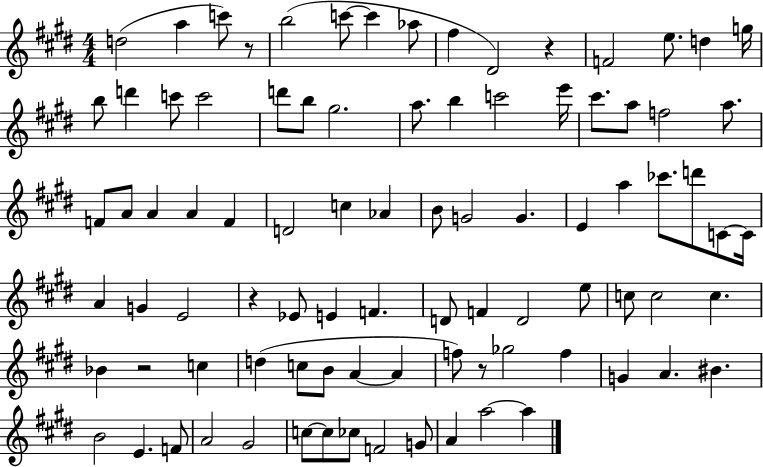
D5/h A5/q C6/e R/e B5/h C6/e C6/q Ab5/e F#5/q D#4/h R/q F4/h E5/e. D5/q G5/s B5/e D6/q C6/e C6/h D6/e B5/e G#5/h. A5/e. B5/q C6/h E6/s C#6/e. A5/e F5/h A5/e. F4/e A4/e A4/q A4/q F4/q D4/h C5/q Ab4/q B4/e G4/h G4/q. E4/q A5/q Cb6/e. D6/e C4/e C4/s A4/q G4/q E4/h R/q Eb4/e E4/q F4/q. D4/e F4/q D4/h E5/e C5/e C5/h C5/q. Bb4/q R/h C5/q D5/q C5/e B4/e A4/q A4/q F5/e R/e Gb5/h F5/q G4/q A4/q. B#4/q. B4/h E4/q. F4/e A4/h G#4/h C5/e C5/e Cb5/e F4/h G4/e A4/q A5/h A5/q